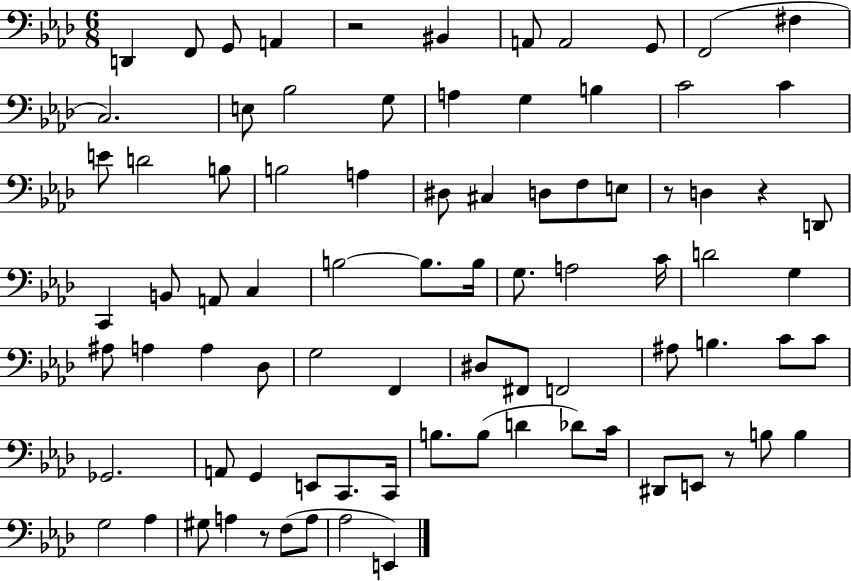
{
  \clef bass
  \numericTimeSignature
  \time 6/8
  \key aes \major
  d,4 f,8 g,8 a,4 | r2 bis,4 | a,8 a,2 g,8 | f,2( fis4 | \break c2.) | e8 bes2 g8 | a4 g4 b4 | c'2 c'4 | \break e'8 d'2 b8 | b2 a4 | dis8 cis4 d8 f8 e8 | r8 d4 r4 d,8 | \break c,4 b,8 a,8 c4 | b2~ b8. b16 | g8. a2 c'16 | d'2 g4 | \break ais8 a4 a4 des8 | g2 f,4 | dis8 fis,8 f,2 | ais8 b4. c'8 c'8 | \break ges,2. | a,8 g,4 e,8 c,8. c,16 | b8. b8( d'4 des'8) c'16 | dis,8 e,8 r8 b8 b4 | \break g2 aes4 | gis8 a4 r8 f8( a8 | aes2 e,4) | \bar "|."
}